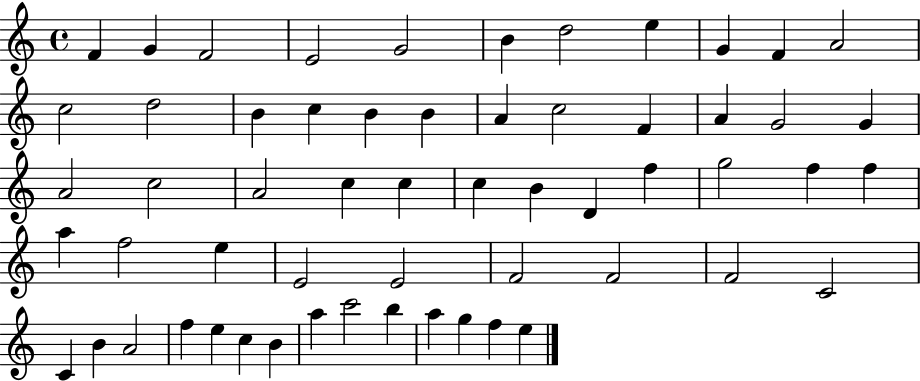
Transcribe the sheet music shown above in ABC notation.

X:1
T:
M:C
L:1/8
K:C
F2 G2 F4 | E4 G4 | B2 d4 e2 | G2 F2 A4 |
c4 d4 | B2 c2 B2 B2 | A2 c4 F2 | A2 G4 G2 |
A4 c4 | A4 c2 c2 | c2 B2 D2 f2 | g4 f2 f2 |
a2 f4 e2 | E4 E4 | F4 F4 | F4 C4 |
C2 B2 A4 | f2 e2 c2 B2 | a2 c'4 b2 | a2 g2 f2 e2 |]